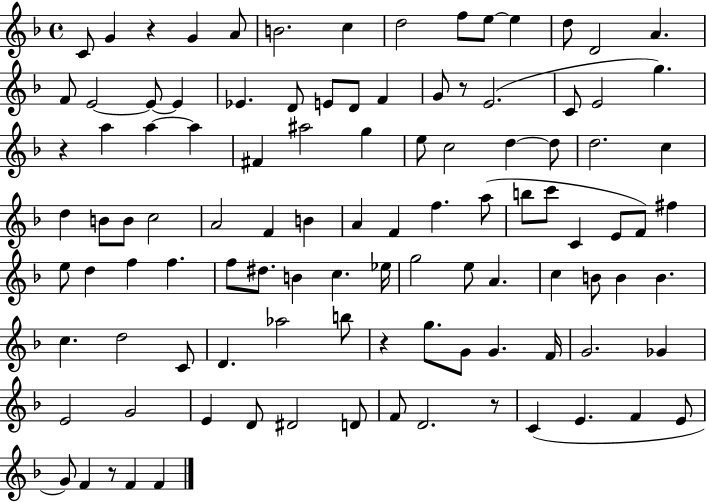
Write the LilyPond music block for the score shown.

{
  \clef treble
  \time 4/4
  \defaultTimeSignature
  \key f \major
  c'8 g'4 r4 g'4 a'8 | b'2. c''4 | d''2 f''8 e''8~ e''4 | d''8 d'2 a'4. | \break f'8 e'2~ e'8~ e'4 | ees'4. d'8 e'8 d'8 f'4 | g'8 r8 e'2.( | c'8 e'2 g''4.) | \break r4 a''4 a''4~ a''4 | fis'4 ais''2 g''4 | e''8 c''2 d''4~ d''8 | d''2. c''4 | \break d''4 b'8 b'8 c''2 | a'2 f'4 b'4 | a'4 f'4 f''4. a''8( | b''8 c'''8 c'4 e'8 f'8) fis''4 | \break e''8 d''4 f''4 f''4. | f''8 dis''8. b'4 c''4. ees''16 | g''2 e''8 a'4. | c''4 b'8 b'4 b'4. | \break c''4. d''2 c'8 | d'4. aes''2 b''8 | r4 g''8. g'8 g'4. f'16 | g'2. ges'4 | \break e'2 g'2 | e'4 d'8 dis'2 d'8 | f'8 d'2. r8 | c'4( e'4. f'4 e'8 | \break g'8) f'4 r8 f'4 f'4 | \bar "|."
}